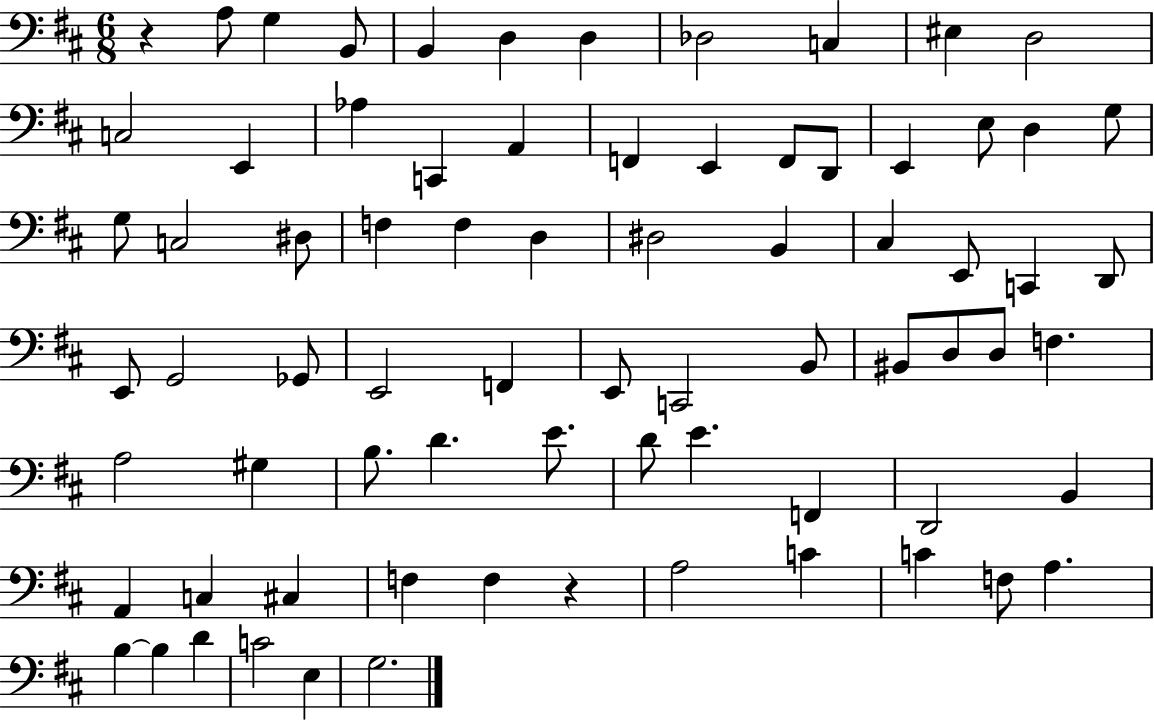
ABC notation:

X:1
T:
M:6/8
L:1/8
K:D clef=bass
z2 A, G,2 B,, | B,,2 D,2 D,2 | _D,4 =C,2 | ^E,2 D,4 |
=C,4 E,,2 | _A,2 =C,,2 =A,,2 | =F,,2 E,,2 =F,, D,, | E,,2 E, D,2 G, |
G, =C,4 ^D, | =F,2 =F,2 D,2 | ^D,4 B,,2 | C,2 E,, =C,,2 D,, |
E,, G,,4 _G,, | E,,4 =F,,2 | E,, =C,,4 B,, | ^B,, D, D, =F,3 |
A,4 ^G,2 | B,3/2 D3 E3/2 | D E3 =F,,2 | D,,4 B,,2 |
A,,2 =C,2 ^C,2 | =F,2 =F,2 z2 | A,4 =C2 | =C2 =F, A,3 |
B,2- B,2 D2 | =C4 E,2 | G,6 |]